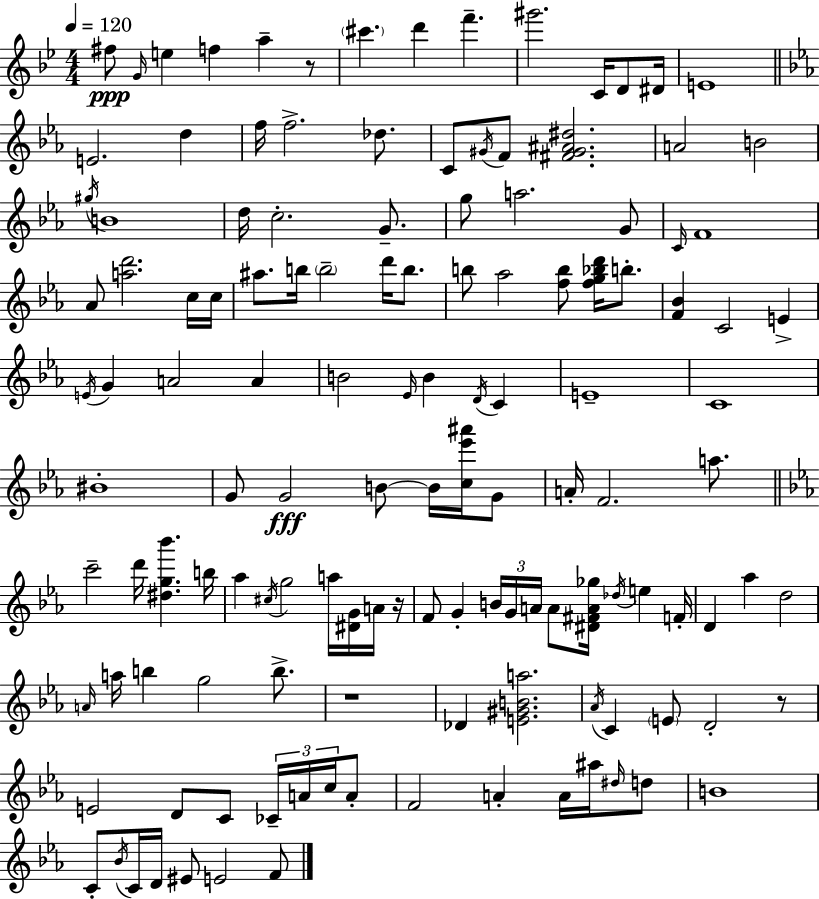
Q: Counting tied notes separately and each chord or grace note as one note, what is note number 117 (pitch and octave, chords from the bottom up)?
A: A#5